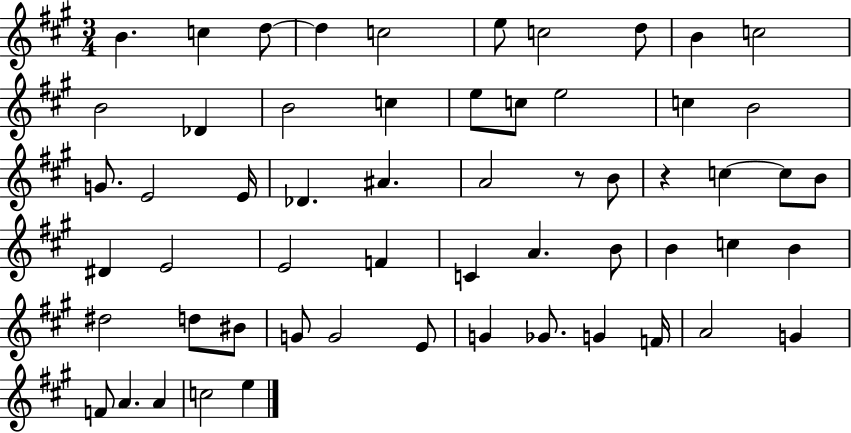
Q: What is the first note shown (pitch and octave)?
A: B4